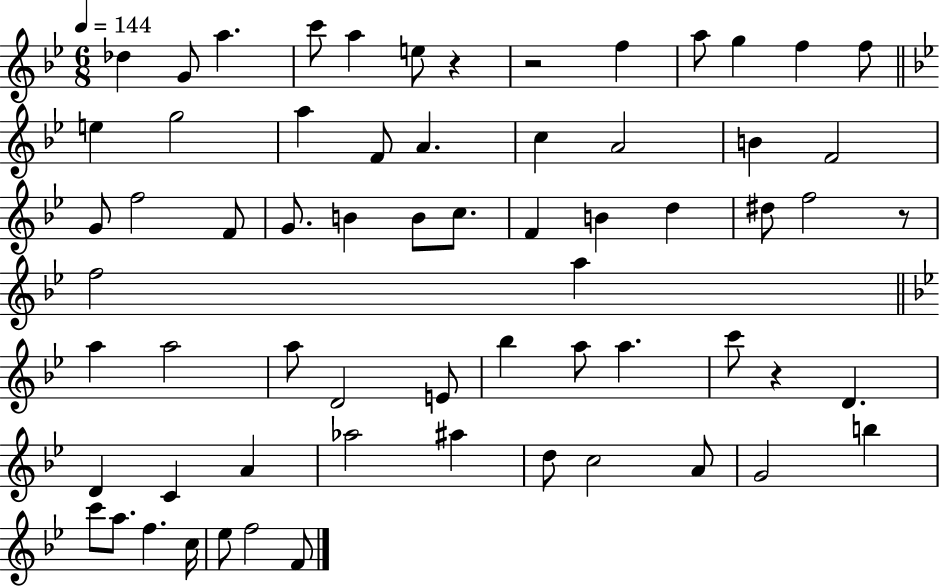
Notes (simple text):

Db5/q G4/e A5/q. C6/e A5/q E5/e R/q R/h F5/q A5/e G5/q F5/q F5/e E5/q G5/h A5/q F4/e A4/q. C5/q A4/h B4/q F4/h G4/e F5/h F4/e G4/e. B4/q B4/e C5/e. F4/q B4/q D5/q D#5/e F5/h R/e F5/h A5/q A5/q A5/h A5/e D4/h E4/e Bb5/q A5/e A5/q. C6/e R/q D4/q. D4/q C4/q A4/q Ab5/h A#5/q D5/e C5/h A4/e G4/h B5/q C6/e A5/e. F5/q. C5/s Eb5/e F5/h F4/e